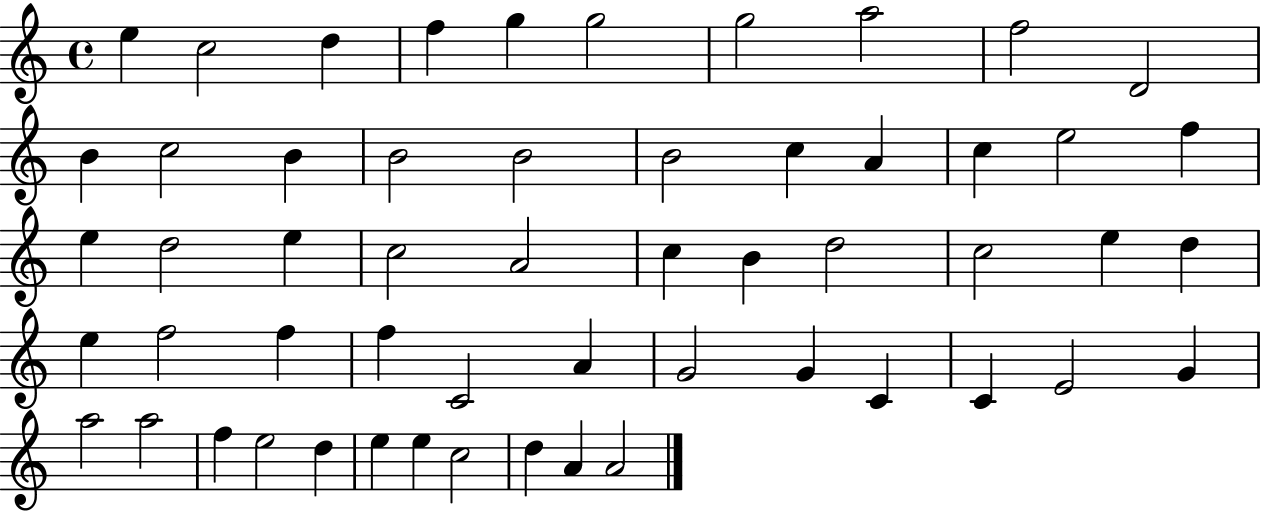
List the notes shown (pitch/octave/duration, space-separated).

E5/q C5/h D5/q F5/q G5/q G5/h G5/h A5/h F5/h D4/h B4/q C5/h B4/q B4/h B4/h B4/h C5/q A4/q C5/q E5/h F5/q E5/q D5/h E5/q C5/h A4/h C5/q B4/q D5/h C5/h E5/q D5/q E5/q F5/h F5/q F5/q C4/h A4/q G4/h G4/q C4/q C4/q E4/h G4/q A5/h A5/h F5/q E5/h D5/q E5/q E5/q C5/h D5/q A4/q A4/h